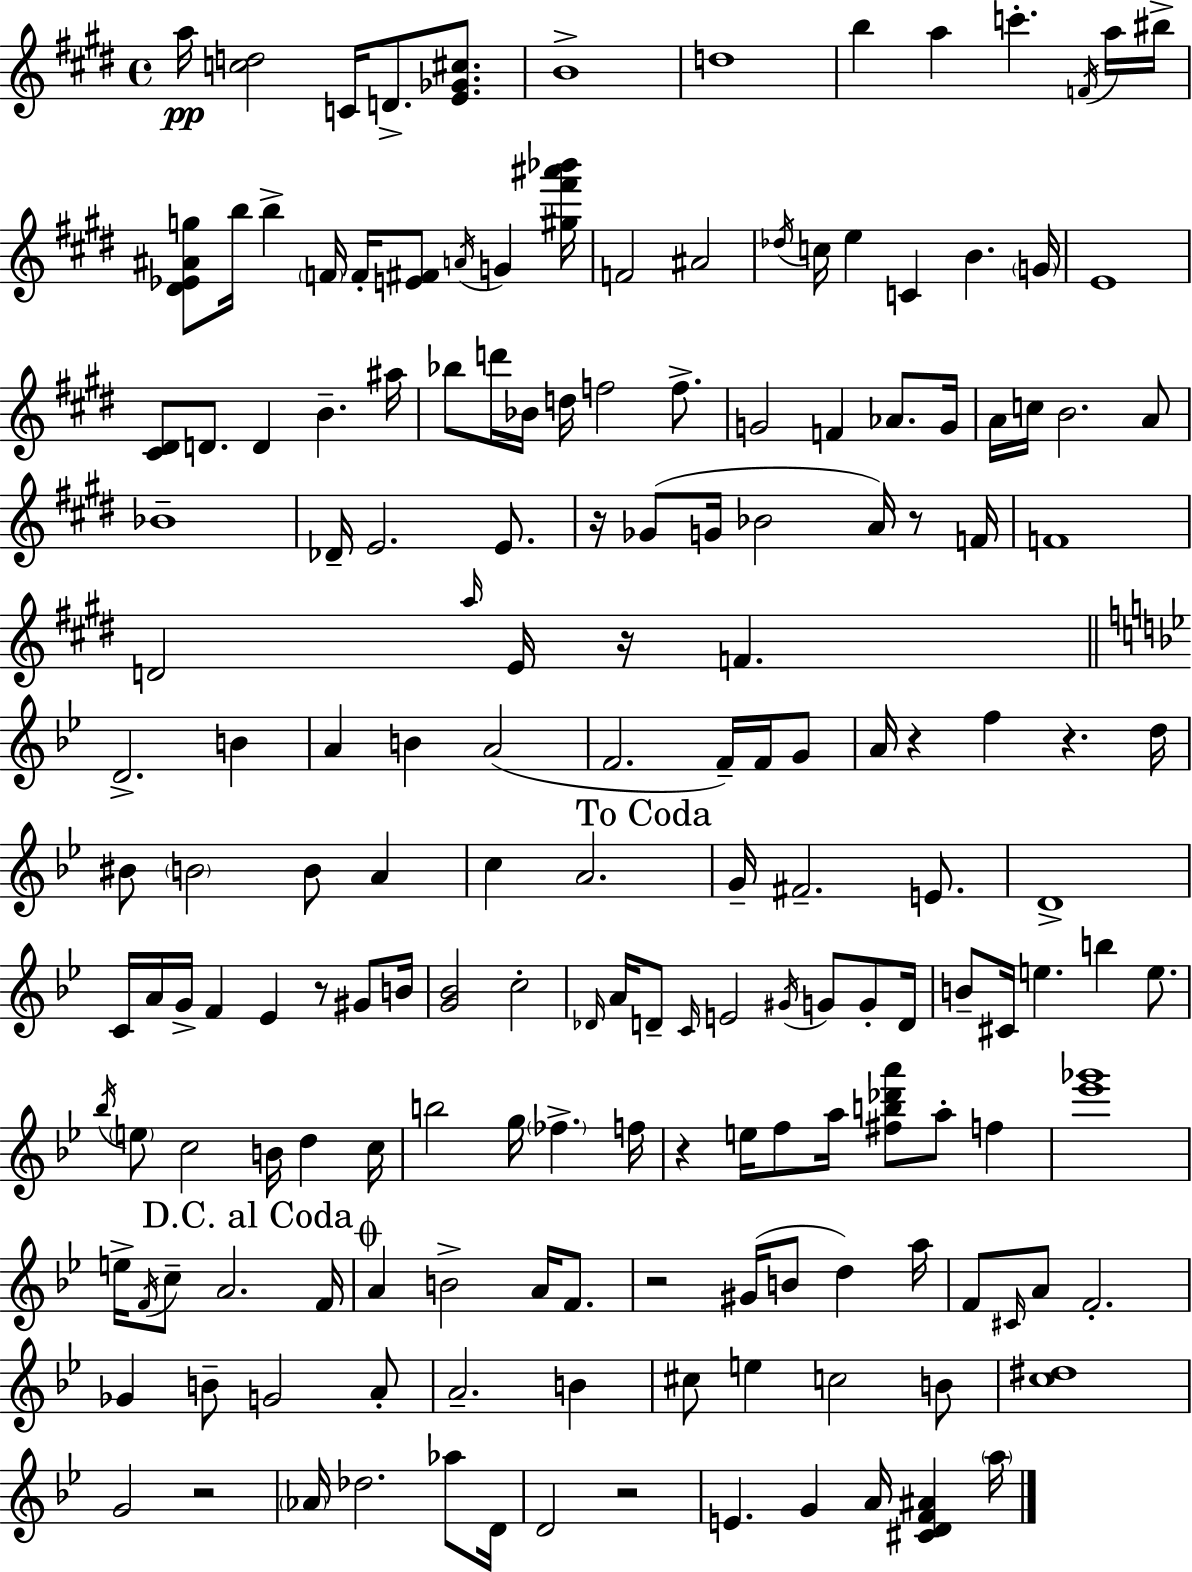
X:1
T:
M:C
L:1/8
K:E
!pp!a/2 [=c=d]4 =C/2 !accent!=D3/2 [E_G^c]3/2 | !accent!B8 | =d8 | b2 a2 .=c'3 {/=F/2} a/2 !accent!^b/2 |
[D_E^A=g] b/2 !accent!b2 =F/2 .=F/2 [=E^F] {/=A/2} =G2 [^g^f'^a'_b']/2 | =F4 ^A4 | {/_d/2} =c/2 e2 =C2 B3 =G/2 | E8 |
[CD] =D3/2 =D2 !tenuto!B3 ^a/2 | _b =d'/2 _B/2 =d/2 =f4 !accent!=f3/2 | =G4 =F2 _A3/2 =G/2 | A/2 =c/2 B6 A |
!tenuto!_B8 | !tenuto!_D/2 E6 E3/2 | z/2 (_G =G/2 _B4 A/2) z =F/2 | =F8 |
=D4 {a/2} E/2 z/2 =F3 ||
K:Bb
!accent!D6 =B2 | A2 =B2 (A4 | F6 !tenuto!F/2) F/2 G | A/2 z2 f2 z3 d/2 |
^B =B4 =B A2 | c2 A6 "^To Coda"| !tenuto!G/2 !tenuto!^F6 =E3/2 | !accent!D8 |
C/2 A/2 !accent!G/2 F2 E2 z ^G =B/2 | [GB]4 .c4 | {_D/2} A/2 !tenuto!=D {C/2} =E4 {/^G/2} =G .=G =D/2 | !tenuto!=B ^C/2 =e3 =b2 =e3/2 |
{/b/2} =e c4 =B/2 d2 c/2 | =b4 g/2 !accent!_f3 =f/2 | z2 =e/2 f a/2 [^f=b_d'a'] .a =f2 | [e'_g']8 |
!accent!=e/2 {/F/2} !tenuto!c A6 F/2 "^D.C. al Coda"| !coda!A2 !accent!=B4 A/2 F3/2 | z4 (^G/2 =B d2) a/2 | F {^C/2} A .F6 |
_G2 !tenuto!=B =G4 .A | !tenuto!A6 =B2 | ^c =e2 =c4 =B | [c^d]8 |
G4 z4 | _A/2 _d6 _a =D/2 | D4 z4 | =E3 G2 A/2 [^CDF^A]2 =a/2 |]